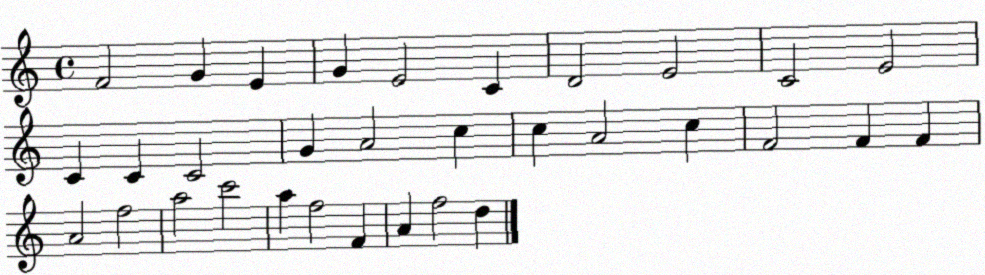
X:1
T:
M:C
L:1/8
K:C
F4 G2 E2 | G2 E4 C2 | D4 E4 | C4 E4 |
C2 C2 C4 | G2 A4 c2 | c2 A4 c2 | F4 F2 F2 |
A4 f4 | a4 c'4 | a2 f4 F2 | A2 f4 d2 |]